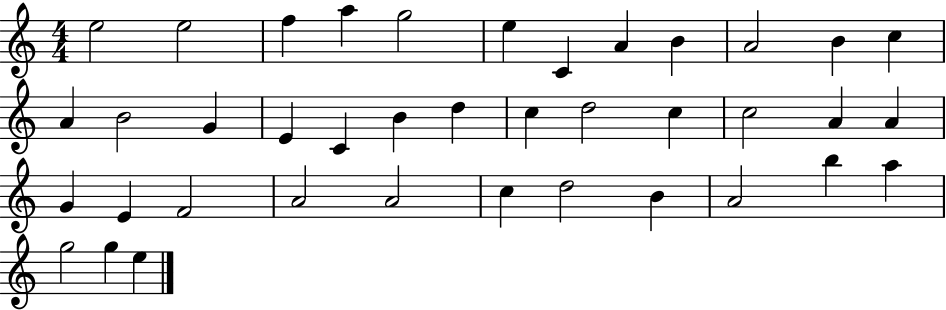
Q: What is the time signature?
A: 4/4